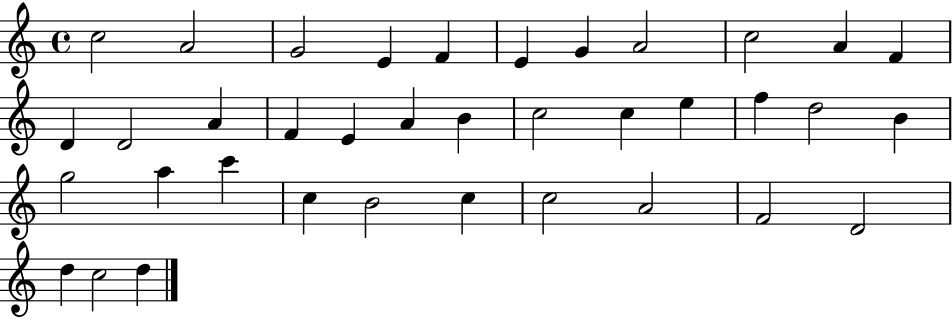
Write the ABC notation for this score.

X:1
T:
M:C
L:1/8
K:C
c4 A4 | G4 E2 F2 | E2 G2 A4 | c4 A2 F2 |
D2 D4 A2 | F2 E2 A2 B2 | c4 c2 e2 | f2 d4 B2 |
g4 a2 c'2 | c2 B4 c2 | c4 A4 | F4 D4 |
d2 c4 d2 |]